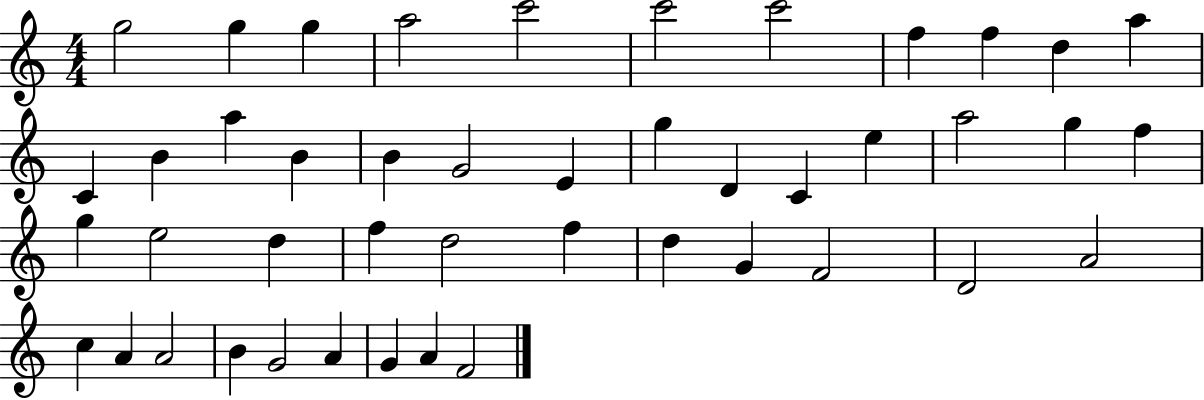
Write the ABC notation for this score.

X:1
T:
M:4/4
L:1/8
K:C
g4 g2 g2 | a4 c'4 | c'4 c'4 | f2 f2 d2 a2 |
C2 B2 a2 B2 | B2 G4 E2 | g2 D2 C2 e2 | a4 g2 f2 |
g2 e4 d2 | f2 d4 f2 | d2 G2 F4 | D4 A4 |
c2 A2 A4 | B2 G4 A2 | G2 A2 F4 |]